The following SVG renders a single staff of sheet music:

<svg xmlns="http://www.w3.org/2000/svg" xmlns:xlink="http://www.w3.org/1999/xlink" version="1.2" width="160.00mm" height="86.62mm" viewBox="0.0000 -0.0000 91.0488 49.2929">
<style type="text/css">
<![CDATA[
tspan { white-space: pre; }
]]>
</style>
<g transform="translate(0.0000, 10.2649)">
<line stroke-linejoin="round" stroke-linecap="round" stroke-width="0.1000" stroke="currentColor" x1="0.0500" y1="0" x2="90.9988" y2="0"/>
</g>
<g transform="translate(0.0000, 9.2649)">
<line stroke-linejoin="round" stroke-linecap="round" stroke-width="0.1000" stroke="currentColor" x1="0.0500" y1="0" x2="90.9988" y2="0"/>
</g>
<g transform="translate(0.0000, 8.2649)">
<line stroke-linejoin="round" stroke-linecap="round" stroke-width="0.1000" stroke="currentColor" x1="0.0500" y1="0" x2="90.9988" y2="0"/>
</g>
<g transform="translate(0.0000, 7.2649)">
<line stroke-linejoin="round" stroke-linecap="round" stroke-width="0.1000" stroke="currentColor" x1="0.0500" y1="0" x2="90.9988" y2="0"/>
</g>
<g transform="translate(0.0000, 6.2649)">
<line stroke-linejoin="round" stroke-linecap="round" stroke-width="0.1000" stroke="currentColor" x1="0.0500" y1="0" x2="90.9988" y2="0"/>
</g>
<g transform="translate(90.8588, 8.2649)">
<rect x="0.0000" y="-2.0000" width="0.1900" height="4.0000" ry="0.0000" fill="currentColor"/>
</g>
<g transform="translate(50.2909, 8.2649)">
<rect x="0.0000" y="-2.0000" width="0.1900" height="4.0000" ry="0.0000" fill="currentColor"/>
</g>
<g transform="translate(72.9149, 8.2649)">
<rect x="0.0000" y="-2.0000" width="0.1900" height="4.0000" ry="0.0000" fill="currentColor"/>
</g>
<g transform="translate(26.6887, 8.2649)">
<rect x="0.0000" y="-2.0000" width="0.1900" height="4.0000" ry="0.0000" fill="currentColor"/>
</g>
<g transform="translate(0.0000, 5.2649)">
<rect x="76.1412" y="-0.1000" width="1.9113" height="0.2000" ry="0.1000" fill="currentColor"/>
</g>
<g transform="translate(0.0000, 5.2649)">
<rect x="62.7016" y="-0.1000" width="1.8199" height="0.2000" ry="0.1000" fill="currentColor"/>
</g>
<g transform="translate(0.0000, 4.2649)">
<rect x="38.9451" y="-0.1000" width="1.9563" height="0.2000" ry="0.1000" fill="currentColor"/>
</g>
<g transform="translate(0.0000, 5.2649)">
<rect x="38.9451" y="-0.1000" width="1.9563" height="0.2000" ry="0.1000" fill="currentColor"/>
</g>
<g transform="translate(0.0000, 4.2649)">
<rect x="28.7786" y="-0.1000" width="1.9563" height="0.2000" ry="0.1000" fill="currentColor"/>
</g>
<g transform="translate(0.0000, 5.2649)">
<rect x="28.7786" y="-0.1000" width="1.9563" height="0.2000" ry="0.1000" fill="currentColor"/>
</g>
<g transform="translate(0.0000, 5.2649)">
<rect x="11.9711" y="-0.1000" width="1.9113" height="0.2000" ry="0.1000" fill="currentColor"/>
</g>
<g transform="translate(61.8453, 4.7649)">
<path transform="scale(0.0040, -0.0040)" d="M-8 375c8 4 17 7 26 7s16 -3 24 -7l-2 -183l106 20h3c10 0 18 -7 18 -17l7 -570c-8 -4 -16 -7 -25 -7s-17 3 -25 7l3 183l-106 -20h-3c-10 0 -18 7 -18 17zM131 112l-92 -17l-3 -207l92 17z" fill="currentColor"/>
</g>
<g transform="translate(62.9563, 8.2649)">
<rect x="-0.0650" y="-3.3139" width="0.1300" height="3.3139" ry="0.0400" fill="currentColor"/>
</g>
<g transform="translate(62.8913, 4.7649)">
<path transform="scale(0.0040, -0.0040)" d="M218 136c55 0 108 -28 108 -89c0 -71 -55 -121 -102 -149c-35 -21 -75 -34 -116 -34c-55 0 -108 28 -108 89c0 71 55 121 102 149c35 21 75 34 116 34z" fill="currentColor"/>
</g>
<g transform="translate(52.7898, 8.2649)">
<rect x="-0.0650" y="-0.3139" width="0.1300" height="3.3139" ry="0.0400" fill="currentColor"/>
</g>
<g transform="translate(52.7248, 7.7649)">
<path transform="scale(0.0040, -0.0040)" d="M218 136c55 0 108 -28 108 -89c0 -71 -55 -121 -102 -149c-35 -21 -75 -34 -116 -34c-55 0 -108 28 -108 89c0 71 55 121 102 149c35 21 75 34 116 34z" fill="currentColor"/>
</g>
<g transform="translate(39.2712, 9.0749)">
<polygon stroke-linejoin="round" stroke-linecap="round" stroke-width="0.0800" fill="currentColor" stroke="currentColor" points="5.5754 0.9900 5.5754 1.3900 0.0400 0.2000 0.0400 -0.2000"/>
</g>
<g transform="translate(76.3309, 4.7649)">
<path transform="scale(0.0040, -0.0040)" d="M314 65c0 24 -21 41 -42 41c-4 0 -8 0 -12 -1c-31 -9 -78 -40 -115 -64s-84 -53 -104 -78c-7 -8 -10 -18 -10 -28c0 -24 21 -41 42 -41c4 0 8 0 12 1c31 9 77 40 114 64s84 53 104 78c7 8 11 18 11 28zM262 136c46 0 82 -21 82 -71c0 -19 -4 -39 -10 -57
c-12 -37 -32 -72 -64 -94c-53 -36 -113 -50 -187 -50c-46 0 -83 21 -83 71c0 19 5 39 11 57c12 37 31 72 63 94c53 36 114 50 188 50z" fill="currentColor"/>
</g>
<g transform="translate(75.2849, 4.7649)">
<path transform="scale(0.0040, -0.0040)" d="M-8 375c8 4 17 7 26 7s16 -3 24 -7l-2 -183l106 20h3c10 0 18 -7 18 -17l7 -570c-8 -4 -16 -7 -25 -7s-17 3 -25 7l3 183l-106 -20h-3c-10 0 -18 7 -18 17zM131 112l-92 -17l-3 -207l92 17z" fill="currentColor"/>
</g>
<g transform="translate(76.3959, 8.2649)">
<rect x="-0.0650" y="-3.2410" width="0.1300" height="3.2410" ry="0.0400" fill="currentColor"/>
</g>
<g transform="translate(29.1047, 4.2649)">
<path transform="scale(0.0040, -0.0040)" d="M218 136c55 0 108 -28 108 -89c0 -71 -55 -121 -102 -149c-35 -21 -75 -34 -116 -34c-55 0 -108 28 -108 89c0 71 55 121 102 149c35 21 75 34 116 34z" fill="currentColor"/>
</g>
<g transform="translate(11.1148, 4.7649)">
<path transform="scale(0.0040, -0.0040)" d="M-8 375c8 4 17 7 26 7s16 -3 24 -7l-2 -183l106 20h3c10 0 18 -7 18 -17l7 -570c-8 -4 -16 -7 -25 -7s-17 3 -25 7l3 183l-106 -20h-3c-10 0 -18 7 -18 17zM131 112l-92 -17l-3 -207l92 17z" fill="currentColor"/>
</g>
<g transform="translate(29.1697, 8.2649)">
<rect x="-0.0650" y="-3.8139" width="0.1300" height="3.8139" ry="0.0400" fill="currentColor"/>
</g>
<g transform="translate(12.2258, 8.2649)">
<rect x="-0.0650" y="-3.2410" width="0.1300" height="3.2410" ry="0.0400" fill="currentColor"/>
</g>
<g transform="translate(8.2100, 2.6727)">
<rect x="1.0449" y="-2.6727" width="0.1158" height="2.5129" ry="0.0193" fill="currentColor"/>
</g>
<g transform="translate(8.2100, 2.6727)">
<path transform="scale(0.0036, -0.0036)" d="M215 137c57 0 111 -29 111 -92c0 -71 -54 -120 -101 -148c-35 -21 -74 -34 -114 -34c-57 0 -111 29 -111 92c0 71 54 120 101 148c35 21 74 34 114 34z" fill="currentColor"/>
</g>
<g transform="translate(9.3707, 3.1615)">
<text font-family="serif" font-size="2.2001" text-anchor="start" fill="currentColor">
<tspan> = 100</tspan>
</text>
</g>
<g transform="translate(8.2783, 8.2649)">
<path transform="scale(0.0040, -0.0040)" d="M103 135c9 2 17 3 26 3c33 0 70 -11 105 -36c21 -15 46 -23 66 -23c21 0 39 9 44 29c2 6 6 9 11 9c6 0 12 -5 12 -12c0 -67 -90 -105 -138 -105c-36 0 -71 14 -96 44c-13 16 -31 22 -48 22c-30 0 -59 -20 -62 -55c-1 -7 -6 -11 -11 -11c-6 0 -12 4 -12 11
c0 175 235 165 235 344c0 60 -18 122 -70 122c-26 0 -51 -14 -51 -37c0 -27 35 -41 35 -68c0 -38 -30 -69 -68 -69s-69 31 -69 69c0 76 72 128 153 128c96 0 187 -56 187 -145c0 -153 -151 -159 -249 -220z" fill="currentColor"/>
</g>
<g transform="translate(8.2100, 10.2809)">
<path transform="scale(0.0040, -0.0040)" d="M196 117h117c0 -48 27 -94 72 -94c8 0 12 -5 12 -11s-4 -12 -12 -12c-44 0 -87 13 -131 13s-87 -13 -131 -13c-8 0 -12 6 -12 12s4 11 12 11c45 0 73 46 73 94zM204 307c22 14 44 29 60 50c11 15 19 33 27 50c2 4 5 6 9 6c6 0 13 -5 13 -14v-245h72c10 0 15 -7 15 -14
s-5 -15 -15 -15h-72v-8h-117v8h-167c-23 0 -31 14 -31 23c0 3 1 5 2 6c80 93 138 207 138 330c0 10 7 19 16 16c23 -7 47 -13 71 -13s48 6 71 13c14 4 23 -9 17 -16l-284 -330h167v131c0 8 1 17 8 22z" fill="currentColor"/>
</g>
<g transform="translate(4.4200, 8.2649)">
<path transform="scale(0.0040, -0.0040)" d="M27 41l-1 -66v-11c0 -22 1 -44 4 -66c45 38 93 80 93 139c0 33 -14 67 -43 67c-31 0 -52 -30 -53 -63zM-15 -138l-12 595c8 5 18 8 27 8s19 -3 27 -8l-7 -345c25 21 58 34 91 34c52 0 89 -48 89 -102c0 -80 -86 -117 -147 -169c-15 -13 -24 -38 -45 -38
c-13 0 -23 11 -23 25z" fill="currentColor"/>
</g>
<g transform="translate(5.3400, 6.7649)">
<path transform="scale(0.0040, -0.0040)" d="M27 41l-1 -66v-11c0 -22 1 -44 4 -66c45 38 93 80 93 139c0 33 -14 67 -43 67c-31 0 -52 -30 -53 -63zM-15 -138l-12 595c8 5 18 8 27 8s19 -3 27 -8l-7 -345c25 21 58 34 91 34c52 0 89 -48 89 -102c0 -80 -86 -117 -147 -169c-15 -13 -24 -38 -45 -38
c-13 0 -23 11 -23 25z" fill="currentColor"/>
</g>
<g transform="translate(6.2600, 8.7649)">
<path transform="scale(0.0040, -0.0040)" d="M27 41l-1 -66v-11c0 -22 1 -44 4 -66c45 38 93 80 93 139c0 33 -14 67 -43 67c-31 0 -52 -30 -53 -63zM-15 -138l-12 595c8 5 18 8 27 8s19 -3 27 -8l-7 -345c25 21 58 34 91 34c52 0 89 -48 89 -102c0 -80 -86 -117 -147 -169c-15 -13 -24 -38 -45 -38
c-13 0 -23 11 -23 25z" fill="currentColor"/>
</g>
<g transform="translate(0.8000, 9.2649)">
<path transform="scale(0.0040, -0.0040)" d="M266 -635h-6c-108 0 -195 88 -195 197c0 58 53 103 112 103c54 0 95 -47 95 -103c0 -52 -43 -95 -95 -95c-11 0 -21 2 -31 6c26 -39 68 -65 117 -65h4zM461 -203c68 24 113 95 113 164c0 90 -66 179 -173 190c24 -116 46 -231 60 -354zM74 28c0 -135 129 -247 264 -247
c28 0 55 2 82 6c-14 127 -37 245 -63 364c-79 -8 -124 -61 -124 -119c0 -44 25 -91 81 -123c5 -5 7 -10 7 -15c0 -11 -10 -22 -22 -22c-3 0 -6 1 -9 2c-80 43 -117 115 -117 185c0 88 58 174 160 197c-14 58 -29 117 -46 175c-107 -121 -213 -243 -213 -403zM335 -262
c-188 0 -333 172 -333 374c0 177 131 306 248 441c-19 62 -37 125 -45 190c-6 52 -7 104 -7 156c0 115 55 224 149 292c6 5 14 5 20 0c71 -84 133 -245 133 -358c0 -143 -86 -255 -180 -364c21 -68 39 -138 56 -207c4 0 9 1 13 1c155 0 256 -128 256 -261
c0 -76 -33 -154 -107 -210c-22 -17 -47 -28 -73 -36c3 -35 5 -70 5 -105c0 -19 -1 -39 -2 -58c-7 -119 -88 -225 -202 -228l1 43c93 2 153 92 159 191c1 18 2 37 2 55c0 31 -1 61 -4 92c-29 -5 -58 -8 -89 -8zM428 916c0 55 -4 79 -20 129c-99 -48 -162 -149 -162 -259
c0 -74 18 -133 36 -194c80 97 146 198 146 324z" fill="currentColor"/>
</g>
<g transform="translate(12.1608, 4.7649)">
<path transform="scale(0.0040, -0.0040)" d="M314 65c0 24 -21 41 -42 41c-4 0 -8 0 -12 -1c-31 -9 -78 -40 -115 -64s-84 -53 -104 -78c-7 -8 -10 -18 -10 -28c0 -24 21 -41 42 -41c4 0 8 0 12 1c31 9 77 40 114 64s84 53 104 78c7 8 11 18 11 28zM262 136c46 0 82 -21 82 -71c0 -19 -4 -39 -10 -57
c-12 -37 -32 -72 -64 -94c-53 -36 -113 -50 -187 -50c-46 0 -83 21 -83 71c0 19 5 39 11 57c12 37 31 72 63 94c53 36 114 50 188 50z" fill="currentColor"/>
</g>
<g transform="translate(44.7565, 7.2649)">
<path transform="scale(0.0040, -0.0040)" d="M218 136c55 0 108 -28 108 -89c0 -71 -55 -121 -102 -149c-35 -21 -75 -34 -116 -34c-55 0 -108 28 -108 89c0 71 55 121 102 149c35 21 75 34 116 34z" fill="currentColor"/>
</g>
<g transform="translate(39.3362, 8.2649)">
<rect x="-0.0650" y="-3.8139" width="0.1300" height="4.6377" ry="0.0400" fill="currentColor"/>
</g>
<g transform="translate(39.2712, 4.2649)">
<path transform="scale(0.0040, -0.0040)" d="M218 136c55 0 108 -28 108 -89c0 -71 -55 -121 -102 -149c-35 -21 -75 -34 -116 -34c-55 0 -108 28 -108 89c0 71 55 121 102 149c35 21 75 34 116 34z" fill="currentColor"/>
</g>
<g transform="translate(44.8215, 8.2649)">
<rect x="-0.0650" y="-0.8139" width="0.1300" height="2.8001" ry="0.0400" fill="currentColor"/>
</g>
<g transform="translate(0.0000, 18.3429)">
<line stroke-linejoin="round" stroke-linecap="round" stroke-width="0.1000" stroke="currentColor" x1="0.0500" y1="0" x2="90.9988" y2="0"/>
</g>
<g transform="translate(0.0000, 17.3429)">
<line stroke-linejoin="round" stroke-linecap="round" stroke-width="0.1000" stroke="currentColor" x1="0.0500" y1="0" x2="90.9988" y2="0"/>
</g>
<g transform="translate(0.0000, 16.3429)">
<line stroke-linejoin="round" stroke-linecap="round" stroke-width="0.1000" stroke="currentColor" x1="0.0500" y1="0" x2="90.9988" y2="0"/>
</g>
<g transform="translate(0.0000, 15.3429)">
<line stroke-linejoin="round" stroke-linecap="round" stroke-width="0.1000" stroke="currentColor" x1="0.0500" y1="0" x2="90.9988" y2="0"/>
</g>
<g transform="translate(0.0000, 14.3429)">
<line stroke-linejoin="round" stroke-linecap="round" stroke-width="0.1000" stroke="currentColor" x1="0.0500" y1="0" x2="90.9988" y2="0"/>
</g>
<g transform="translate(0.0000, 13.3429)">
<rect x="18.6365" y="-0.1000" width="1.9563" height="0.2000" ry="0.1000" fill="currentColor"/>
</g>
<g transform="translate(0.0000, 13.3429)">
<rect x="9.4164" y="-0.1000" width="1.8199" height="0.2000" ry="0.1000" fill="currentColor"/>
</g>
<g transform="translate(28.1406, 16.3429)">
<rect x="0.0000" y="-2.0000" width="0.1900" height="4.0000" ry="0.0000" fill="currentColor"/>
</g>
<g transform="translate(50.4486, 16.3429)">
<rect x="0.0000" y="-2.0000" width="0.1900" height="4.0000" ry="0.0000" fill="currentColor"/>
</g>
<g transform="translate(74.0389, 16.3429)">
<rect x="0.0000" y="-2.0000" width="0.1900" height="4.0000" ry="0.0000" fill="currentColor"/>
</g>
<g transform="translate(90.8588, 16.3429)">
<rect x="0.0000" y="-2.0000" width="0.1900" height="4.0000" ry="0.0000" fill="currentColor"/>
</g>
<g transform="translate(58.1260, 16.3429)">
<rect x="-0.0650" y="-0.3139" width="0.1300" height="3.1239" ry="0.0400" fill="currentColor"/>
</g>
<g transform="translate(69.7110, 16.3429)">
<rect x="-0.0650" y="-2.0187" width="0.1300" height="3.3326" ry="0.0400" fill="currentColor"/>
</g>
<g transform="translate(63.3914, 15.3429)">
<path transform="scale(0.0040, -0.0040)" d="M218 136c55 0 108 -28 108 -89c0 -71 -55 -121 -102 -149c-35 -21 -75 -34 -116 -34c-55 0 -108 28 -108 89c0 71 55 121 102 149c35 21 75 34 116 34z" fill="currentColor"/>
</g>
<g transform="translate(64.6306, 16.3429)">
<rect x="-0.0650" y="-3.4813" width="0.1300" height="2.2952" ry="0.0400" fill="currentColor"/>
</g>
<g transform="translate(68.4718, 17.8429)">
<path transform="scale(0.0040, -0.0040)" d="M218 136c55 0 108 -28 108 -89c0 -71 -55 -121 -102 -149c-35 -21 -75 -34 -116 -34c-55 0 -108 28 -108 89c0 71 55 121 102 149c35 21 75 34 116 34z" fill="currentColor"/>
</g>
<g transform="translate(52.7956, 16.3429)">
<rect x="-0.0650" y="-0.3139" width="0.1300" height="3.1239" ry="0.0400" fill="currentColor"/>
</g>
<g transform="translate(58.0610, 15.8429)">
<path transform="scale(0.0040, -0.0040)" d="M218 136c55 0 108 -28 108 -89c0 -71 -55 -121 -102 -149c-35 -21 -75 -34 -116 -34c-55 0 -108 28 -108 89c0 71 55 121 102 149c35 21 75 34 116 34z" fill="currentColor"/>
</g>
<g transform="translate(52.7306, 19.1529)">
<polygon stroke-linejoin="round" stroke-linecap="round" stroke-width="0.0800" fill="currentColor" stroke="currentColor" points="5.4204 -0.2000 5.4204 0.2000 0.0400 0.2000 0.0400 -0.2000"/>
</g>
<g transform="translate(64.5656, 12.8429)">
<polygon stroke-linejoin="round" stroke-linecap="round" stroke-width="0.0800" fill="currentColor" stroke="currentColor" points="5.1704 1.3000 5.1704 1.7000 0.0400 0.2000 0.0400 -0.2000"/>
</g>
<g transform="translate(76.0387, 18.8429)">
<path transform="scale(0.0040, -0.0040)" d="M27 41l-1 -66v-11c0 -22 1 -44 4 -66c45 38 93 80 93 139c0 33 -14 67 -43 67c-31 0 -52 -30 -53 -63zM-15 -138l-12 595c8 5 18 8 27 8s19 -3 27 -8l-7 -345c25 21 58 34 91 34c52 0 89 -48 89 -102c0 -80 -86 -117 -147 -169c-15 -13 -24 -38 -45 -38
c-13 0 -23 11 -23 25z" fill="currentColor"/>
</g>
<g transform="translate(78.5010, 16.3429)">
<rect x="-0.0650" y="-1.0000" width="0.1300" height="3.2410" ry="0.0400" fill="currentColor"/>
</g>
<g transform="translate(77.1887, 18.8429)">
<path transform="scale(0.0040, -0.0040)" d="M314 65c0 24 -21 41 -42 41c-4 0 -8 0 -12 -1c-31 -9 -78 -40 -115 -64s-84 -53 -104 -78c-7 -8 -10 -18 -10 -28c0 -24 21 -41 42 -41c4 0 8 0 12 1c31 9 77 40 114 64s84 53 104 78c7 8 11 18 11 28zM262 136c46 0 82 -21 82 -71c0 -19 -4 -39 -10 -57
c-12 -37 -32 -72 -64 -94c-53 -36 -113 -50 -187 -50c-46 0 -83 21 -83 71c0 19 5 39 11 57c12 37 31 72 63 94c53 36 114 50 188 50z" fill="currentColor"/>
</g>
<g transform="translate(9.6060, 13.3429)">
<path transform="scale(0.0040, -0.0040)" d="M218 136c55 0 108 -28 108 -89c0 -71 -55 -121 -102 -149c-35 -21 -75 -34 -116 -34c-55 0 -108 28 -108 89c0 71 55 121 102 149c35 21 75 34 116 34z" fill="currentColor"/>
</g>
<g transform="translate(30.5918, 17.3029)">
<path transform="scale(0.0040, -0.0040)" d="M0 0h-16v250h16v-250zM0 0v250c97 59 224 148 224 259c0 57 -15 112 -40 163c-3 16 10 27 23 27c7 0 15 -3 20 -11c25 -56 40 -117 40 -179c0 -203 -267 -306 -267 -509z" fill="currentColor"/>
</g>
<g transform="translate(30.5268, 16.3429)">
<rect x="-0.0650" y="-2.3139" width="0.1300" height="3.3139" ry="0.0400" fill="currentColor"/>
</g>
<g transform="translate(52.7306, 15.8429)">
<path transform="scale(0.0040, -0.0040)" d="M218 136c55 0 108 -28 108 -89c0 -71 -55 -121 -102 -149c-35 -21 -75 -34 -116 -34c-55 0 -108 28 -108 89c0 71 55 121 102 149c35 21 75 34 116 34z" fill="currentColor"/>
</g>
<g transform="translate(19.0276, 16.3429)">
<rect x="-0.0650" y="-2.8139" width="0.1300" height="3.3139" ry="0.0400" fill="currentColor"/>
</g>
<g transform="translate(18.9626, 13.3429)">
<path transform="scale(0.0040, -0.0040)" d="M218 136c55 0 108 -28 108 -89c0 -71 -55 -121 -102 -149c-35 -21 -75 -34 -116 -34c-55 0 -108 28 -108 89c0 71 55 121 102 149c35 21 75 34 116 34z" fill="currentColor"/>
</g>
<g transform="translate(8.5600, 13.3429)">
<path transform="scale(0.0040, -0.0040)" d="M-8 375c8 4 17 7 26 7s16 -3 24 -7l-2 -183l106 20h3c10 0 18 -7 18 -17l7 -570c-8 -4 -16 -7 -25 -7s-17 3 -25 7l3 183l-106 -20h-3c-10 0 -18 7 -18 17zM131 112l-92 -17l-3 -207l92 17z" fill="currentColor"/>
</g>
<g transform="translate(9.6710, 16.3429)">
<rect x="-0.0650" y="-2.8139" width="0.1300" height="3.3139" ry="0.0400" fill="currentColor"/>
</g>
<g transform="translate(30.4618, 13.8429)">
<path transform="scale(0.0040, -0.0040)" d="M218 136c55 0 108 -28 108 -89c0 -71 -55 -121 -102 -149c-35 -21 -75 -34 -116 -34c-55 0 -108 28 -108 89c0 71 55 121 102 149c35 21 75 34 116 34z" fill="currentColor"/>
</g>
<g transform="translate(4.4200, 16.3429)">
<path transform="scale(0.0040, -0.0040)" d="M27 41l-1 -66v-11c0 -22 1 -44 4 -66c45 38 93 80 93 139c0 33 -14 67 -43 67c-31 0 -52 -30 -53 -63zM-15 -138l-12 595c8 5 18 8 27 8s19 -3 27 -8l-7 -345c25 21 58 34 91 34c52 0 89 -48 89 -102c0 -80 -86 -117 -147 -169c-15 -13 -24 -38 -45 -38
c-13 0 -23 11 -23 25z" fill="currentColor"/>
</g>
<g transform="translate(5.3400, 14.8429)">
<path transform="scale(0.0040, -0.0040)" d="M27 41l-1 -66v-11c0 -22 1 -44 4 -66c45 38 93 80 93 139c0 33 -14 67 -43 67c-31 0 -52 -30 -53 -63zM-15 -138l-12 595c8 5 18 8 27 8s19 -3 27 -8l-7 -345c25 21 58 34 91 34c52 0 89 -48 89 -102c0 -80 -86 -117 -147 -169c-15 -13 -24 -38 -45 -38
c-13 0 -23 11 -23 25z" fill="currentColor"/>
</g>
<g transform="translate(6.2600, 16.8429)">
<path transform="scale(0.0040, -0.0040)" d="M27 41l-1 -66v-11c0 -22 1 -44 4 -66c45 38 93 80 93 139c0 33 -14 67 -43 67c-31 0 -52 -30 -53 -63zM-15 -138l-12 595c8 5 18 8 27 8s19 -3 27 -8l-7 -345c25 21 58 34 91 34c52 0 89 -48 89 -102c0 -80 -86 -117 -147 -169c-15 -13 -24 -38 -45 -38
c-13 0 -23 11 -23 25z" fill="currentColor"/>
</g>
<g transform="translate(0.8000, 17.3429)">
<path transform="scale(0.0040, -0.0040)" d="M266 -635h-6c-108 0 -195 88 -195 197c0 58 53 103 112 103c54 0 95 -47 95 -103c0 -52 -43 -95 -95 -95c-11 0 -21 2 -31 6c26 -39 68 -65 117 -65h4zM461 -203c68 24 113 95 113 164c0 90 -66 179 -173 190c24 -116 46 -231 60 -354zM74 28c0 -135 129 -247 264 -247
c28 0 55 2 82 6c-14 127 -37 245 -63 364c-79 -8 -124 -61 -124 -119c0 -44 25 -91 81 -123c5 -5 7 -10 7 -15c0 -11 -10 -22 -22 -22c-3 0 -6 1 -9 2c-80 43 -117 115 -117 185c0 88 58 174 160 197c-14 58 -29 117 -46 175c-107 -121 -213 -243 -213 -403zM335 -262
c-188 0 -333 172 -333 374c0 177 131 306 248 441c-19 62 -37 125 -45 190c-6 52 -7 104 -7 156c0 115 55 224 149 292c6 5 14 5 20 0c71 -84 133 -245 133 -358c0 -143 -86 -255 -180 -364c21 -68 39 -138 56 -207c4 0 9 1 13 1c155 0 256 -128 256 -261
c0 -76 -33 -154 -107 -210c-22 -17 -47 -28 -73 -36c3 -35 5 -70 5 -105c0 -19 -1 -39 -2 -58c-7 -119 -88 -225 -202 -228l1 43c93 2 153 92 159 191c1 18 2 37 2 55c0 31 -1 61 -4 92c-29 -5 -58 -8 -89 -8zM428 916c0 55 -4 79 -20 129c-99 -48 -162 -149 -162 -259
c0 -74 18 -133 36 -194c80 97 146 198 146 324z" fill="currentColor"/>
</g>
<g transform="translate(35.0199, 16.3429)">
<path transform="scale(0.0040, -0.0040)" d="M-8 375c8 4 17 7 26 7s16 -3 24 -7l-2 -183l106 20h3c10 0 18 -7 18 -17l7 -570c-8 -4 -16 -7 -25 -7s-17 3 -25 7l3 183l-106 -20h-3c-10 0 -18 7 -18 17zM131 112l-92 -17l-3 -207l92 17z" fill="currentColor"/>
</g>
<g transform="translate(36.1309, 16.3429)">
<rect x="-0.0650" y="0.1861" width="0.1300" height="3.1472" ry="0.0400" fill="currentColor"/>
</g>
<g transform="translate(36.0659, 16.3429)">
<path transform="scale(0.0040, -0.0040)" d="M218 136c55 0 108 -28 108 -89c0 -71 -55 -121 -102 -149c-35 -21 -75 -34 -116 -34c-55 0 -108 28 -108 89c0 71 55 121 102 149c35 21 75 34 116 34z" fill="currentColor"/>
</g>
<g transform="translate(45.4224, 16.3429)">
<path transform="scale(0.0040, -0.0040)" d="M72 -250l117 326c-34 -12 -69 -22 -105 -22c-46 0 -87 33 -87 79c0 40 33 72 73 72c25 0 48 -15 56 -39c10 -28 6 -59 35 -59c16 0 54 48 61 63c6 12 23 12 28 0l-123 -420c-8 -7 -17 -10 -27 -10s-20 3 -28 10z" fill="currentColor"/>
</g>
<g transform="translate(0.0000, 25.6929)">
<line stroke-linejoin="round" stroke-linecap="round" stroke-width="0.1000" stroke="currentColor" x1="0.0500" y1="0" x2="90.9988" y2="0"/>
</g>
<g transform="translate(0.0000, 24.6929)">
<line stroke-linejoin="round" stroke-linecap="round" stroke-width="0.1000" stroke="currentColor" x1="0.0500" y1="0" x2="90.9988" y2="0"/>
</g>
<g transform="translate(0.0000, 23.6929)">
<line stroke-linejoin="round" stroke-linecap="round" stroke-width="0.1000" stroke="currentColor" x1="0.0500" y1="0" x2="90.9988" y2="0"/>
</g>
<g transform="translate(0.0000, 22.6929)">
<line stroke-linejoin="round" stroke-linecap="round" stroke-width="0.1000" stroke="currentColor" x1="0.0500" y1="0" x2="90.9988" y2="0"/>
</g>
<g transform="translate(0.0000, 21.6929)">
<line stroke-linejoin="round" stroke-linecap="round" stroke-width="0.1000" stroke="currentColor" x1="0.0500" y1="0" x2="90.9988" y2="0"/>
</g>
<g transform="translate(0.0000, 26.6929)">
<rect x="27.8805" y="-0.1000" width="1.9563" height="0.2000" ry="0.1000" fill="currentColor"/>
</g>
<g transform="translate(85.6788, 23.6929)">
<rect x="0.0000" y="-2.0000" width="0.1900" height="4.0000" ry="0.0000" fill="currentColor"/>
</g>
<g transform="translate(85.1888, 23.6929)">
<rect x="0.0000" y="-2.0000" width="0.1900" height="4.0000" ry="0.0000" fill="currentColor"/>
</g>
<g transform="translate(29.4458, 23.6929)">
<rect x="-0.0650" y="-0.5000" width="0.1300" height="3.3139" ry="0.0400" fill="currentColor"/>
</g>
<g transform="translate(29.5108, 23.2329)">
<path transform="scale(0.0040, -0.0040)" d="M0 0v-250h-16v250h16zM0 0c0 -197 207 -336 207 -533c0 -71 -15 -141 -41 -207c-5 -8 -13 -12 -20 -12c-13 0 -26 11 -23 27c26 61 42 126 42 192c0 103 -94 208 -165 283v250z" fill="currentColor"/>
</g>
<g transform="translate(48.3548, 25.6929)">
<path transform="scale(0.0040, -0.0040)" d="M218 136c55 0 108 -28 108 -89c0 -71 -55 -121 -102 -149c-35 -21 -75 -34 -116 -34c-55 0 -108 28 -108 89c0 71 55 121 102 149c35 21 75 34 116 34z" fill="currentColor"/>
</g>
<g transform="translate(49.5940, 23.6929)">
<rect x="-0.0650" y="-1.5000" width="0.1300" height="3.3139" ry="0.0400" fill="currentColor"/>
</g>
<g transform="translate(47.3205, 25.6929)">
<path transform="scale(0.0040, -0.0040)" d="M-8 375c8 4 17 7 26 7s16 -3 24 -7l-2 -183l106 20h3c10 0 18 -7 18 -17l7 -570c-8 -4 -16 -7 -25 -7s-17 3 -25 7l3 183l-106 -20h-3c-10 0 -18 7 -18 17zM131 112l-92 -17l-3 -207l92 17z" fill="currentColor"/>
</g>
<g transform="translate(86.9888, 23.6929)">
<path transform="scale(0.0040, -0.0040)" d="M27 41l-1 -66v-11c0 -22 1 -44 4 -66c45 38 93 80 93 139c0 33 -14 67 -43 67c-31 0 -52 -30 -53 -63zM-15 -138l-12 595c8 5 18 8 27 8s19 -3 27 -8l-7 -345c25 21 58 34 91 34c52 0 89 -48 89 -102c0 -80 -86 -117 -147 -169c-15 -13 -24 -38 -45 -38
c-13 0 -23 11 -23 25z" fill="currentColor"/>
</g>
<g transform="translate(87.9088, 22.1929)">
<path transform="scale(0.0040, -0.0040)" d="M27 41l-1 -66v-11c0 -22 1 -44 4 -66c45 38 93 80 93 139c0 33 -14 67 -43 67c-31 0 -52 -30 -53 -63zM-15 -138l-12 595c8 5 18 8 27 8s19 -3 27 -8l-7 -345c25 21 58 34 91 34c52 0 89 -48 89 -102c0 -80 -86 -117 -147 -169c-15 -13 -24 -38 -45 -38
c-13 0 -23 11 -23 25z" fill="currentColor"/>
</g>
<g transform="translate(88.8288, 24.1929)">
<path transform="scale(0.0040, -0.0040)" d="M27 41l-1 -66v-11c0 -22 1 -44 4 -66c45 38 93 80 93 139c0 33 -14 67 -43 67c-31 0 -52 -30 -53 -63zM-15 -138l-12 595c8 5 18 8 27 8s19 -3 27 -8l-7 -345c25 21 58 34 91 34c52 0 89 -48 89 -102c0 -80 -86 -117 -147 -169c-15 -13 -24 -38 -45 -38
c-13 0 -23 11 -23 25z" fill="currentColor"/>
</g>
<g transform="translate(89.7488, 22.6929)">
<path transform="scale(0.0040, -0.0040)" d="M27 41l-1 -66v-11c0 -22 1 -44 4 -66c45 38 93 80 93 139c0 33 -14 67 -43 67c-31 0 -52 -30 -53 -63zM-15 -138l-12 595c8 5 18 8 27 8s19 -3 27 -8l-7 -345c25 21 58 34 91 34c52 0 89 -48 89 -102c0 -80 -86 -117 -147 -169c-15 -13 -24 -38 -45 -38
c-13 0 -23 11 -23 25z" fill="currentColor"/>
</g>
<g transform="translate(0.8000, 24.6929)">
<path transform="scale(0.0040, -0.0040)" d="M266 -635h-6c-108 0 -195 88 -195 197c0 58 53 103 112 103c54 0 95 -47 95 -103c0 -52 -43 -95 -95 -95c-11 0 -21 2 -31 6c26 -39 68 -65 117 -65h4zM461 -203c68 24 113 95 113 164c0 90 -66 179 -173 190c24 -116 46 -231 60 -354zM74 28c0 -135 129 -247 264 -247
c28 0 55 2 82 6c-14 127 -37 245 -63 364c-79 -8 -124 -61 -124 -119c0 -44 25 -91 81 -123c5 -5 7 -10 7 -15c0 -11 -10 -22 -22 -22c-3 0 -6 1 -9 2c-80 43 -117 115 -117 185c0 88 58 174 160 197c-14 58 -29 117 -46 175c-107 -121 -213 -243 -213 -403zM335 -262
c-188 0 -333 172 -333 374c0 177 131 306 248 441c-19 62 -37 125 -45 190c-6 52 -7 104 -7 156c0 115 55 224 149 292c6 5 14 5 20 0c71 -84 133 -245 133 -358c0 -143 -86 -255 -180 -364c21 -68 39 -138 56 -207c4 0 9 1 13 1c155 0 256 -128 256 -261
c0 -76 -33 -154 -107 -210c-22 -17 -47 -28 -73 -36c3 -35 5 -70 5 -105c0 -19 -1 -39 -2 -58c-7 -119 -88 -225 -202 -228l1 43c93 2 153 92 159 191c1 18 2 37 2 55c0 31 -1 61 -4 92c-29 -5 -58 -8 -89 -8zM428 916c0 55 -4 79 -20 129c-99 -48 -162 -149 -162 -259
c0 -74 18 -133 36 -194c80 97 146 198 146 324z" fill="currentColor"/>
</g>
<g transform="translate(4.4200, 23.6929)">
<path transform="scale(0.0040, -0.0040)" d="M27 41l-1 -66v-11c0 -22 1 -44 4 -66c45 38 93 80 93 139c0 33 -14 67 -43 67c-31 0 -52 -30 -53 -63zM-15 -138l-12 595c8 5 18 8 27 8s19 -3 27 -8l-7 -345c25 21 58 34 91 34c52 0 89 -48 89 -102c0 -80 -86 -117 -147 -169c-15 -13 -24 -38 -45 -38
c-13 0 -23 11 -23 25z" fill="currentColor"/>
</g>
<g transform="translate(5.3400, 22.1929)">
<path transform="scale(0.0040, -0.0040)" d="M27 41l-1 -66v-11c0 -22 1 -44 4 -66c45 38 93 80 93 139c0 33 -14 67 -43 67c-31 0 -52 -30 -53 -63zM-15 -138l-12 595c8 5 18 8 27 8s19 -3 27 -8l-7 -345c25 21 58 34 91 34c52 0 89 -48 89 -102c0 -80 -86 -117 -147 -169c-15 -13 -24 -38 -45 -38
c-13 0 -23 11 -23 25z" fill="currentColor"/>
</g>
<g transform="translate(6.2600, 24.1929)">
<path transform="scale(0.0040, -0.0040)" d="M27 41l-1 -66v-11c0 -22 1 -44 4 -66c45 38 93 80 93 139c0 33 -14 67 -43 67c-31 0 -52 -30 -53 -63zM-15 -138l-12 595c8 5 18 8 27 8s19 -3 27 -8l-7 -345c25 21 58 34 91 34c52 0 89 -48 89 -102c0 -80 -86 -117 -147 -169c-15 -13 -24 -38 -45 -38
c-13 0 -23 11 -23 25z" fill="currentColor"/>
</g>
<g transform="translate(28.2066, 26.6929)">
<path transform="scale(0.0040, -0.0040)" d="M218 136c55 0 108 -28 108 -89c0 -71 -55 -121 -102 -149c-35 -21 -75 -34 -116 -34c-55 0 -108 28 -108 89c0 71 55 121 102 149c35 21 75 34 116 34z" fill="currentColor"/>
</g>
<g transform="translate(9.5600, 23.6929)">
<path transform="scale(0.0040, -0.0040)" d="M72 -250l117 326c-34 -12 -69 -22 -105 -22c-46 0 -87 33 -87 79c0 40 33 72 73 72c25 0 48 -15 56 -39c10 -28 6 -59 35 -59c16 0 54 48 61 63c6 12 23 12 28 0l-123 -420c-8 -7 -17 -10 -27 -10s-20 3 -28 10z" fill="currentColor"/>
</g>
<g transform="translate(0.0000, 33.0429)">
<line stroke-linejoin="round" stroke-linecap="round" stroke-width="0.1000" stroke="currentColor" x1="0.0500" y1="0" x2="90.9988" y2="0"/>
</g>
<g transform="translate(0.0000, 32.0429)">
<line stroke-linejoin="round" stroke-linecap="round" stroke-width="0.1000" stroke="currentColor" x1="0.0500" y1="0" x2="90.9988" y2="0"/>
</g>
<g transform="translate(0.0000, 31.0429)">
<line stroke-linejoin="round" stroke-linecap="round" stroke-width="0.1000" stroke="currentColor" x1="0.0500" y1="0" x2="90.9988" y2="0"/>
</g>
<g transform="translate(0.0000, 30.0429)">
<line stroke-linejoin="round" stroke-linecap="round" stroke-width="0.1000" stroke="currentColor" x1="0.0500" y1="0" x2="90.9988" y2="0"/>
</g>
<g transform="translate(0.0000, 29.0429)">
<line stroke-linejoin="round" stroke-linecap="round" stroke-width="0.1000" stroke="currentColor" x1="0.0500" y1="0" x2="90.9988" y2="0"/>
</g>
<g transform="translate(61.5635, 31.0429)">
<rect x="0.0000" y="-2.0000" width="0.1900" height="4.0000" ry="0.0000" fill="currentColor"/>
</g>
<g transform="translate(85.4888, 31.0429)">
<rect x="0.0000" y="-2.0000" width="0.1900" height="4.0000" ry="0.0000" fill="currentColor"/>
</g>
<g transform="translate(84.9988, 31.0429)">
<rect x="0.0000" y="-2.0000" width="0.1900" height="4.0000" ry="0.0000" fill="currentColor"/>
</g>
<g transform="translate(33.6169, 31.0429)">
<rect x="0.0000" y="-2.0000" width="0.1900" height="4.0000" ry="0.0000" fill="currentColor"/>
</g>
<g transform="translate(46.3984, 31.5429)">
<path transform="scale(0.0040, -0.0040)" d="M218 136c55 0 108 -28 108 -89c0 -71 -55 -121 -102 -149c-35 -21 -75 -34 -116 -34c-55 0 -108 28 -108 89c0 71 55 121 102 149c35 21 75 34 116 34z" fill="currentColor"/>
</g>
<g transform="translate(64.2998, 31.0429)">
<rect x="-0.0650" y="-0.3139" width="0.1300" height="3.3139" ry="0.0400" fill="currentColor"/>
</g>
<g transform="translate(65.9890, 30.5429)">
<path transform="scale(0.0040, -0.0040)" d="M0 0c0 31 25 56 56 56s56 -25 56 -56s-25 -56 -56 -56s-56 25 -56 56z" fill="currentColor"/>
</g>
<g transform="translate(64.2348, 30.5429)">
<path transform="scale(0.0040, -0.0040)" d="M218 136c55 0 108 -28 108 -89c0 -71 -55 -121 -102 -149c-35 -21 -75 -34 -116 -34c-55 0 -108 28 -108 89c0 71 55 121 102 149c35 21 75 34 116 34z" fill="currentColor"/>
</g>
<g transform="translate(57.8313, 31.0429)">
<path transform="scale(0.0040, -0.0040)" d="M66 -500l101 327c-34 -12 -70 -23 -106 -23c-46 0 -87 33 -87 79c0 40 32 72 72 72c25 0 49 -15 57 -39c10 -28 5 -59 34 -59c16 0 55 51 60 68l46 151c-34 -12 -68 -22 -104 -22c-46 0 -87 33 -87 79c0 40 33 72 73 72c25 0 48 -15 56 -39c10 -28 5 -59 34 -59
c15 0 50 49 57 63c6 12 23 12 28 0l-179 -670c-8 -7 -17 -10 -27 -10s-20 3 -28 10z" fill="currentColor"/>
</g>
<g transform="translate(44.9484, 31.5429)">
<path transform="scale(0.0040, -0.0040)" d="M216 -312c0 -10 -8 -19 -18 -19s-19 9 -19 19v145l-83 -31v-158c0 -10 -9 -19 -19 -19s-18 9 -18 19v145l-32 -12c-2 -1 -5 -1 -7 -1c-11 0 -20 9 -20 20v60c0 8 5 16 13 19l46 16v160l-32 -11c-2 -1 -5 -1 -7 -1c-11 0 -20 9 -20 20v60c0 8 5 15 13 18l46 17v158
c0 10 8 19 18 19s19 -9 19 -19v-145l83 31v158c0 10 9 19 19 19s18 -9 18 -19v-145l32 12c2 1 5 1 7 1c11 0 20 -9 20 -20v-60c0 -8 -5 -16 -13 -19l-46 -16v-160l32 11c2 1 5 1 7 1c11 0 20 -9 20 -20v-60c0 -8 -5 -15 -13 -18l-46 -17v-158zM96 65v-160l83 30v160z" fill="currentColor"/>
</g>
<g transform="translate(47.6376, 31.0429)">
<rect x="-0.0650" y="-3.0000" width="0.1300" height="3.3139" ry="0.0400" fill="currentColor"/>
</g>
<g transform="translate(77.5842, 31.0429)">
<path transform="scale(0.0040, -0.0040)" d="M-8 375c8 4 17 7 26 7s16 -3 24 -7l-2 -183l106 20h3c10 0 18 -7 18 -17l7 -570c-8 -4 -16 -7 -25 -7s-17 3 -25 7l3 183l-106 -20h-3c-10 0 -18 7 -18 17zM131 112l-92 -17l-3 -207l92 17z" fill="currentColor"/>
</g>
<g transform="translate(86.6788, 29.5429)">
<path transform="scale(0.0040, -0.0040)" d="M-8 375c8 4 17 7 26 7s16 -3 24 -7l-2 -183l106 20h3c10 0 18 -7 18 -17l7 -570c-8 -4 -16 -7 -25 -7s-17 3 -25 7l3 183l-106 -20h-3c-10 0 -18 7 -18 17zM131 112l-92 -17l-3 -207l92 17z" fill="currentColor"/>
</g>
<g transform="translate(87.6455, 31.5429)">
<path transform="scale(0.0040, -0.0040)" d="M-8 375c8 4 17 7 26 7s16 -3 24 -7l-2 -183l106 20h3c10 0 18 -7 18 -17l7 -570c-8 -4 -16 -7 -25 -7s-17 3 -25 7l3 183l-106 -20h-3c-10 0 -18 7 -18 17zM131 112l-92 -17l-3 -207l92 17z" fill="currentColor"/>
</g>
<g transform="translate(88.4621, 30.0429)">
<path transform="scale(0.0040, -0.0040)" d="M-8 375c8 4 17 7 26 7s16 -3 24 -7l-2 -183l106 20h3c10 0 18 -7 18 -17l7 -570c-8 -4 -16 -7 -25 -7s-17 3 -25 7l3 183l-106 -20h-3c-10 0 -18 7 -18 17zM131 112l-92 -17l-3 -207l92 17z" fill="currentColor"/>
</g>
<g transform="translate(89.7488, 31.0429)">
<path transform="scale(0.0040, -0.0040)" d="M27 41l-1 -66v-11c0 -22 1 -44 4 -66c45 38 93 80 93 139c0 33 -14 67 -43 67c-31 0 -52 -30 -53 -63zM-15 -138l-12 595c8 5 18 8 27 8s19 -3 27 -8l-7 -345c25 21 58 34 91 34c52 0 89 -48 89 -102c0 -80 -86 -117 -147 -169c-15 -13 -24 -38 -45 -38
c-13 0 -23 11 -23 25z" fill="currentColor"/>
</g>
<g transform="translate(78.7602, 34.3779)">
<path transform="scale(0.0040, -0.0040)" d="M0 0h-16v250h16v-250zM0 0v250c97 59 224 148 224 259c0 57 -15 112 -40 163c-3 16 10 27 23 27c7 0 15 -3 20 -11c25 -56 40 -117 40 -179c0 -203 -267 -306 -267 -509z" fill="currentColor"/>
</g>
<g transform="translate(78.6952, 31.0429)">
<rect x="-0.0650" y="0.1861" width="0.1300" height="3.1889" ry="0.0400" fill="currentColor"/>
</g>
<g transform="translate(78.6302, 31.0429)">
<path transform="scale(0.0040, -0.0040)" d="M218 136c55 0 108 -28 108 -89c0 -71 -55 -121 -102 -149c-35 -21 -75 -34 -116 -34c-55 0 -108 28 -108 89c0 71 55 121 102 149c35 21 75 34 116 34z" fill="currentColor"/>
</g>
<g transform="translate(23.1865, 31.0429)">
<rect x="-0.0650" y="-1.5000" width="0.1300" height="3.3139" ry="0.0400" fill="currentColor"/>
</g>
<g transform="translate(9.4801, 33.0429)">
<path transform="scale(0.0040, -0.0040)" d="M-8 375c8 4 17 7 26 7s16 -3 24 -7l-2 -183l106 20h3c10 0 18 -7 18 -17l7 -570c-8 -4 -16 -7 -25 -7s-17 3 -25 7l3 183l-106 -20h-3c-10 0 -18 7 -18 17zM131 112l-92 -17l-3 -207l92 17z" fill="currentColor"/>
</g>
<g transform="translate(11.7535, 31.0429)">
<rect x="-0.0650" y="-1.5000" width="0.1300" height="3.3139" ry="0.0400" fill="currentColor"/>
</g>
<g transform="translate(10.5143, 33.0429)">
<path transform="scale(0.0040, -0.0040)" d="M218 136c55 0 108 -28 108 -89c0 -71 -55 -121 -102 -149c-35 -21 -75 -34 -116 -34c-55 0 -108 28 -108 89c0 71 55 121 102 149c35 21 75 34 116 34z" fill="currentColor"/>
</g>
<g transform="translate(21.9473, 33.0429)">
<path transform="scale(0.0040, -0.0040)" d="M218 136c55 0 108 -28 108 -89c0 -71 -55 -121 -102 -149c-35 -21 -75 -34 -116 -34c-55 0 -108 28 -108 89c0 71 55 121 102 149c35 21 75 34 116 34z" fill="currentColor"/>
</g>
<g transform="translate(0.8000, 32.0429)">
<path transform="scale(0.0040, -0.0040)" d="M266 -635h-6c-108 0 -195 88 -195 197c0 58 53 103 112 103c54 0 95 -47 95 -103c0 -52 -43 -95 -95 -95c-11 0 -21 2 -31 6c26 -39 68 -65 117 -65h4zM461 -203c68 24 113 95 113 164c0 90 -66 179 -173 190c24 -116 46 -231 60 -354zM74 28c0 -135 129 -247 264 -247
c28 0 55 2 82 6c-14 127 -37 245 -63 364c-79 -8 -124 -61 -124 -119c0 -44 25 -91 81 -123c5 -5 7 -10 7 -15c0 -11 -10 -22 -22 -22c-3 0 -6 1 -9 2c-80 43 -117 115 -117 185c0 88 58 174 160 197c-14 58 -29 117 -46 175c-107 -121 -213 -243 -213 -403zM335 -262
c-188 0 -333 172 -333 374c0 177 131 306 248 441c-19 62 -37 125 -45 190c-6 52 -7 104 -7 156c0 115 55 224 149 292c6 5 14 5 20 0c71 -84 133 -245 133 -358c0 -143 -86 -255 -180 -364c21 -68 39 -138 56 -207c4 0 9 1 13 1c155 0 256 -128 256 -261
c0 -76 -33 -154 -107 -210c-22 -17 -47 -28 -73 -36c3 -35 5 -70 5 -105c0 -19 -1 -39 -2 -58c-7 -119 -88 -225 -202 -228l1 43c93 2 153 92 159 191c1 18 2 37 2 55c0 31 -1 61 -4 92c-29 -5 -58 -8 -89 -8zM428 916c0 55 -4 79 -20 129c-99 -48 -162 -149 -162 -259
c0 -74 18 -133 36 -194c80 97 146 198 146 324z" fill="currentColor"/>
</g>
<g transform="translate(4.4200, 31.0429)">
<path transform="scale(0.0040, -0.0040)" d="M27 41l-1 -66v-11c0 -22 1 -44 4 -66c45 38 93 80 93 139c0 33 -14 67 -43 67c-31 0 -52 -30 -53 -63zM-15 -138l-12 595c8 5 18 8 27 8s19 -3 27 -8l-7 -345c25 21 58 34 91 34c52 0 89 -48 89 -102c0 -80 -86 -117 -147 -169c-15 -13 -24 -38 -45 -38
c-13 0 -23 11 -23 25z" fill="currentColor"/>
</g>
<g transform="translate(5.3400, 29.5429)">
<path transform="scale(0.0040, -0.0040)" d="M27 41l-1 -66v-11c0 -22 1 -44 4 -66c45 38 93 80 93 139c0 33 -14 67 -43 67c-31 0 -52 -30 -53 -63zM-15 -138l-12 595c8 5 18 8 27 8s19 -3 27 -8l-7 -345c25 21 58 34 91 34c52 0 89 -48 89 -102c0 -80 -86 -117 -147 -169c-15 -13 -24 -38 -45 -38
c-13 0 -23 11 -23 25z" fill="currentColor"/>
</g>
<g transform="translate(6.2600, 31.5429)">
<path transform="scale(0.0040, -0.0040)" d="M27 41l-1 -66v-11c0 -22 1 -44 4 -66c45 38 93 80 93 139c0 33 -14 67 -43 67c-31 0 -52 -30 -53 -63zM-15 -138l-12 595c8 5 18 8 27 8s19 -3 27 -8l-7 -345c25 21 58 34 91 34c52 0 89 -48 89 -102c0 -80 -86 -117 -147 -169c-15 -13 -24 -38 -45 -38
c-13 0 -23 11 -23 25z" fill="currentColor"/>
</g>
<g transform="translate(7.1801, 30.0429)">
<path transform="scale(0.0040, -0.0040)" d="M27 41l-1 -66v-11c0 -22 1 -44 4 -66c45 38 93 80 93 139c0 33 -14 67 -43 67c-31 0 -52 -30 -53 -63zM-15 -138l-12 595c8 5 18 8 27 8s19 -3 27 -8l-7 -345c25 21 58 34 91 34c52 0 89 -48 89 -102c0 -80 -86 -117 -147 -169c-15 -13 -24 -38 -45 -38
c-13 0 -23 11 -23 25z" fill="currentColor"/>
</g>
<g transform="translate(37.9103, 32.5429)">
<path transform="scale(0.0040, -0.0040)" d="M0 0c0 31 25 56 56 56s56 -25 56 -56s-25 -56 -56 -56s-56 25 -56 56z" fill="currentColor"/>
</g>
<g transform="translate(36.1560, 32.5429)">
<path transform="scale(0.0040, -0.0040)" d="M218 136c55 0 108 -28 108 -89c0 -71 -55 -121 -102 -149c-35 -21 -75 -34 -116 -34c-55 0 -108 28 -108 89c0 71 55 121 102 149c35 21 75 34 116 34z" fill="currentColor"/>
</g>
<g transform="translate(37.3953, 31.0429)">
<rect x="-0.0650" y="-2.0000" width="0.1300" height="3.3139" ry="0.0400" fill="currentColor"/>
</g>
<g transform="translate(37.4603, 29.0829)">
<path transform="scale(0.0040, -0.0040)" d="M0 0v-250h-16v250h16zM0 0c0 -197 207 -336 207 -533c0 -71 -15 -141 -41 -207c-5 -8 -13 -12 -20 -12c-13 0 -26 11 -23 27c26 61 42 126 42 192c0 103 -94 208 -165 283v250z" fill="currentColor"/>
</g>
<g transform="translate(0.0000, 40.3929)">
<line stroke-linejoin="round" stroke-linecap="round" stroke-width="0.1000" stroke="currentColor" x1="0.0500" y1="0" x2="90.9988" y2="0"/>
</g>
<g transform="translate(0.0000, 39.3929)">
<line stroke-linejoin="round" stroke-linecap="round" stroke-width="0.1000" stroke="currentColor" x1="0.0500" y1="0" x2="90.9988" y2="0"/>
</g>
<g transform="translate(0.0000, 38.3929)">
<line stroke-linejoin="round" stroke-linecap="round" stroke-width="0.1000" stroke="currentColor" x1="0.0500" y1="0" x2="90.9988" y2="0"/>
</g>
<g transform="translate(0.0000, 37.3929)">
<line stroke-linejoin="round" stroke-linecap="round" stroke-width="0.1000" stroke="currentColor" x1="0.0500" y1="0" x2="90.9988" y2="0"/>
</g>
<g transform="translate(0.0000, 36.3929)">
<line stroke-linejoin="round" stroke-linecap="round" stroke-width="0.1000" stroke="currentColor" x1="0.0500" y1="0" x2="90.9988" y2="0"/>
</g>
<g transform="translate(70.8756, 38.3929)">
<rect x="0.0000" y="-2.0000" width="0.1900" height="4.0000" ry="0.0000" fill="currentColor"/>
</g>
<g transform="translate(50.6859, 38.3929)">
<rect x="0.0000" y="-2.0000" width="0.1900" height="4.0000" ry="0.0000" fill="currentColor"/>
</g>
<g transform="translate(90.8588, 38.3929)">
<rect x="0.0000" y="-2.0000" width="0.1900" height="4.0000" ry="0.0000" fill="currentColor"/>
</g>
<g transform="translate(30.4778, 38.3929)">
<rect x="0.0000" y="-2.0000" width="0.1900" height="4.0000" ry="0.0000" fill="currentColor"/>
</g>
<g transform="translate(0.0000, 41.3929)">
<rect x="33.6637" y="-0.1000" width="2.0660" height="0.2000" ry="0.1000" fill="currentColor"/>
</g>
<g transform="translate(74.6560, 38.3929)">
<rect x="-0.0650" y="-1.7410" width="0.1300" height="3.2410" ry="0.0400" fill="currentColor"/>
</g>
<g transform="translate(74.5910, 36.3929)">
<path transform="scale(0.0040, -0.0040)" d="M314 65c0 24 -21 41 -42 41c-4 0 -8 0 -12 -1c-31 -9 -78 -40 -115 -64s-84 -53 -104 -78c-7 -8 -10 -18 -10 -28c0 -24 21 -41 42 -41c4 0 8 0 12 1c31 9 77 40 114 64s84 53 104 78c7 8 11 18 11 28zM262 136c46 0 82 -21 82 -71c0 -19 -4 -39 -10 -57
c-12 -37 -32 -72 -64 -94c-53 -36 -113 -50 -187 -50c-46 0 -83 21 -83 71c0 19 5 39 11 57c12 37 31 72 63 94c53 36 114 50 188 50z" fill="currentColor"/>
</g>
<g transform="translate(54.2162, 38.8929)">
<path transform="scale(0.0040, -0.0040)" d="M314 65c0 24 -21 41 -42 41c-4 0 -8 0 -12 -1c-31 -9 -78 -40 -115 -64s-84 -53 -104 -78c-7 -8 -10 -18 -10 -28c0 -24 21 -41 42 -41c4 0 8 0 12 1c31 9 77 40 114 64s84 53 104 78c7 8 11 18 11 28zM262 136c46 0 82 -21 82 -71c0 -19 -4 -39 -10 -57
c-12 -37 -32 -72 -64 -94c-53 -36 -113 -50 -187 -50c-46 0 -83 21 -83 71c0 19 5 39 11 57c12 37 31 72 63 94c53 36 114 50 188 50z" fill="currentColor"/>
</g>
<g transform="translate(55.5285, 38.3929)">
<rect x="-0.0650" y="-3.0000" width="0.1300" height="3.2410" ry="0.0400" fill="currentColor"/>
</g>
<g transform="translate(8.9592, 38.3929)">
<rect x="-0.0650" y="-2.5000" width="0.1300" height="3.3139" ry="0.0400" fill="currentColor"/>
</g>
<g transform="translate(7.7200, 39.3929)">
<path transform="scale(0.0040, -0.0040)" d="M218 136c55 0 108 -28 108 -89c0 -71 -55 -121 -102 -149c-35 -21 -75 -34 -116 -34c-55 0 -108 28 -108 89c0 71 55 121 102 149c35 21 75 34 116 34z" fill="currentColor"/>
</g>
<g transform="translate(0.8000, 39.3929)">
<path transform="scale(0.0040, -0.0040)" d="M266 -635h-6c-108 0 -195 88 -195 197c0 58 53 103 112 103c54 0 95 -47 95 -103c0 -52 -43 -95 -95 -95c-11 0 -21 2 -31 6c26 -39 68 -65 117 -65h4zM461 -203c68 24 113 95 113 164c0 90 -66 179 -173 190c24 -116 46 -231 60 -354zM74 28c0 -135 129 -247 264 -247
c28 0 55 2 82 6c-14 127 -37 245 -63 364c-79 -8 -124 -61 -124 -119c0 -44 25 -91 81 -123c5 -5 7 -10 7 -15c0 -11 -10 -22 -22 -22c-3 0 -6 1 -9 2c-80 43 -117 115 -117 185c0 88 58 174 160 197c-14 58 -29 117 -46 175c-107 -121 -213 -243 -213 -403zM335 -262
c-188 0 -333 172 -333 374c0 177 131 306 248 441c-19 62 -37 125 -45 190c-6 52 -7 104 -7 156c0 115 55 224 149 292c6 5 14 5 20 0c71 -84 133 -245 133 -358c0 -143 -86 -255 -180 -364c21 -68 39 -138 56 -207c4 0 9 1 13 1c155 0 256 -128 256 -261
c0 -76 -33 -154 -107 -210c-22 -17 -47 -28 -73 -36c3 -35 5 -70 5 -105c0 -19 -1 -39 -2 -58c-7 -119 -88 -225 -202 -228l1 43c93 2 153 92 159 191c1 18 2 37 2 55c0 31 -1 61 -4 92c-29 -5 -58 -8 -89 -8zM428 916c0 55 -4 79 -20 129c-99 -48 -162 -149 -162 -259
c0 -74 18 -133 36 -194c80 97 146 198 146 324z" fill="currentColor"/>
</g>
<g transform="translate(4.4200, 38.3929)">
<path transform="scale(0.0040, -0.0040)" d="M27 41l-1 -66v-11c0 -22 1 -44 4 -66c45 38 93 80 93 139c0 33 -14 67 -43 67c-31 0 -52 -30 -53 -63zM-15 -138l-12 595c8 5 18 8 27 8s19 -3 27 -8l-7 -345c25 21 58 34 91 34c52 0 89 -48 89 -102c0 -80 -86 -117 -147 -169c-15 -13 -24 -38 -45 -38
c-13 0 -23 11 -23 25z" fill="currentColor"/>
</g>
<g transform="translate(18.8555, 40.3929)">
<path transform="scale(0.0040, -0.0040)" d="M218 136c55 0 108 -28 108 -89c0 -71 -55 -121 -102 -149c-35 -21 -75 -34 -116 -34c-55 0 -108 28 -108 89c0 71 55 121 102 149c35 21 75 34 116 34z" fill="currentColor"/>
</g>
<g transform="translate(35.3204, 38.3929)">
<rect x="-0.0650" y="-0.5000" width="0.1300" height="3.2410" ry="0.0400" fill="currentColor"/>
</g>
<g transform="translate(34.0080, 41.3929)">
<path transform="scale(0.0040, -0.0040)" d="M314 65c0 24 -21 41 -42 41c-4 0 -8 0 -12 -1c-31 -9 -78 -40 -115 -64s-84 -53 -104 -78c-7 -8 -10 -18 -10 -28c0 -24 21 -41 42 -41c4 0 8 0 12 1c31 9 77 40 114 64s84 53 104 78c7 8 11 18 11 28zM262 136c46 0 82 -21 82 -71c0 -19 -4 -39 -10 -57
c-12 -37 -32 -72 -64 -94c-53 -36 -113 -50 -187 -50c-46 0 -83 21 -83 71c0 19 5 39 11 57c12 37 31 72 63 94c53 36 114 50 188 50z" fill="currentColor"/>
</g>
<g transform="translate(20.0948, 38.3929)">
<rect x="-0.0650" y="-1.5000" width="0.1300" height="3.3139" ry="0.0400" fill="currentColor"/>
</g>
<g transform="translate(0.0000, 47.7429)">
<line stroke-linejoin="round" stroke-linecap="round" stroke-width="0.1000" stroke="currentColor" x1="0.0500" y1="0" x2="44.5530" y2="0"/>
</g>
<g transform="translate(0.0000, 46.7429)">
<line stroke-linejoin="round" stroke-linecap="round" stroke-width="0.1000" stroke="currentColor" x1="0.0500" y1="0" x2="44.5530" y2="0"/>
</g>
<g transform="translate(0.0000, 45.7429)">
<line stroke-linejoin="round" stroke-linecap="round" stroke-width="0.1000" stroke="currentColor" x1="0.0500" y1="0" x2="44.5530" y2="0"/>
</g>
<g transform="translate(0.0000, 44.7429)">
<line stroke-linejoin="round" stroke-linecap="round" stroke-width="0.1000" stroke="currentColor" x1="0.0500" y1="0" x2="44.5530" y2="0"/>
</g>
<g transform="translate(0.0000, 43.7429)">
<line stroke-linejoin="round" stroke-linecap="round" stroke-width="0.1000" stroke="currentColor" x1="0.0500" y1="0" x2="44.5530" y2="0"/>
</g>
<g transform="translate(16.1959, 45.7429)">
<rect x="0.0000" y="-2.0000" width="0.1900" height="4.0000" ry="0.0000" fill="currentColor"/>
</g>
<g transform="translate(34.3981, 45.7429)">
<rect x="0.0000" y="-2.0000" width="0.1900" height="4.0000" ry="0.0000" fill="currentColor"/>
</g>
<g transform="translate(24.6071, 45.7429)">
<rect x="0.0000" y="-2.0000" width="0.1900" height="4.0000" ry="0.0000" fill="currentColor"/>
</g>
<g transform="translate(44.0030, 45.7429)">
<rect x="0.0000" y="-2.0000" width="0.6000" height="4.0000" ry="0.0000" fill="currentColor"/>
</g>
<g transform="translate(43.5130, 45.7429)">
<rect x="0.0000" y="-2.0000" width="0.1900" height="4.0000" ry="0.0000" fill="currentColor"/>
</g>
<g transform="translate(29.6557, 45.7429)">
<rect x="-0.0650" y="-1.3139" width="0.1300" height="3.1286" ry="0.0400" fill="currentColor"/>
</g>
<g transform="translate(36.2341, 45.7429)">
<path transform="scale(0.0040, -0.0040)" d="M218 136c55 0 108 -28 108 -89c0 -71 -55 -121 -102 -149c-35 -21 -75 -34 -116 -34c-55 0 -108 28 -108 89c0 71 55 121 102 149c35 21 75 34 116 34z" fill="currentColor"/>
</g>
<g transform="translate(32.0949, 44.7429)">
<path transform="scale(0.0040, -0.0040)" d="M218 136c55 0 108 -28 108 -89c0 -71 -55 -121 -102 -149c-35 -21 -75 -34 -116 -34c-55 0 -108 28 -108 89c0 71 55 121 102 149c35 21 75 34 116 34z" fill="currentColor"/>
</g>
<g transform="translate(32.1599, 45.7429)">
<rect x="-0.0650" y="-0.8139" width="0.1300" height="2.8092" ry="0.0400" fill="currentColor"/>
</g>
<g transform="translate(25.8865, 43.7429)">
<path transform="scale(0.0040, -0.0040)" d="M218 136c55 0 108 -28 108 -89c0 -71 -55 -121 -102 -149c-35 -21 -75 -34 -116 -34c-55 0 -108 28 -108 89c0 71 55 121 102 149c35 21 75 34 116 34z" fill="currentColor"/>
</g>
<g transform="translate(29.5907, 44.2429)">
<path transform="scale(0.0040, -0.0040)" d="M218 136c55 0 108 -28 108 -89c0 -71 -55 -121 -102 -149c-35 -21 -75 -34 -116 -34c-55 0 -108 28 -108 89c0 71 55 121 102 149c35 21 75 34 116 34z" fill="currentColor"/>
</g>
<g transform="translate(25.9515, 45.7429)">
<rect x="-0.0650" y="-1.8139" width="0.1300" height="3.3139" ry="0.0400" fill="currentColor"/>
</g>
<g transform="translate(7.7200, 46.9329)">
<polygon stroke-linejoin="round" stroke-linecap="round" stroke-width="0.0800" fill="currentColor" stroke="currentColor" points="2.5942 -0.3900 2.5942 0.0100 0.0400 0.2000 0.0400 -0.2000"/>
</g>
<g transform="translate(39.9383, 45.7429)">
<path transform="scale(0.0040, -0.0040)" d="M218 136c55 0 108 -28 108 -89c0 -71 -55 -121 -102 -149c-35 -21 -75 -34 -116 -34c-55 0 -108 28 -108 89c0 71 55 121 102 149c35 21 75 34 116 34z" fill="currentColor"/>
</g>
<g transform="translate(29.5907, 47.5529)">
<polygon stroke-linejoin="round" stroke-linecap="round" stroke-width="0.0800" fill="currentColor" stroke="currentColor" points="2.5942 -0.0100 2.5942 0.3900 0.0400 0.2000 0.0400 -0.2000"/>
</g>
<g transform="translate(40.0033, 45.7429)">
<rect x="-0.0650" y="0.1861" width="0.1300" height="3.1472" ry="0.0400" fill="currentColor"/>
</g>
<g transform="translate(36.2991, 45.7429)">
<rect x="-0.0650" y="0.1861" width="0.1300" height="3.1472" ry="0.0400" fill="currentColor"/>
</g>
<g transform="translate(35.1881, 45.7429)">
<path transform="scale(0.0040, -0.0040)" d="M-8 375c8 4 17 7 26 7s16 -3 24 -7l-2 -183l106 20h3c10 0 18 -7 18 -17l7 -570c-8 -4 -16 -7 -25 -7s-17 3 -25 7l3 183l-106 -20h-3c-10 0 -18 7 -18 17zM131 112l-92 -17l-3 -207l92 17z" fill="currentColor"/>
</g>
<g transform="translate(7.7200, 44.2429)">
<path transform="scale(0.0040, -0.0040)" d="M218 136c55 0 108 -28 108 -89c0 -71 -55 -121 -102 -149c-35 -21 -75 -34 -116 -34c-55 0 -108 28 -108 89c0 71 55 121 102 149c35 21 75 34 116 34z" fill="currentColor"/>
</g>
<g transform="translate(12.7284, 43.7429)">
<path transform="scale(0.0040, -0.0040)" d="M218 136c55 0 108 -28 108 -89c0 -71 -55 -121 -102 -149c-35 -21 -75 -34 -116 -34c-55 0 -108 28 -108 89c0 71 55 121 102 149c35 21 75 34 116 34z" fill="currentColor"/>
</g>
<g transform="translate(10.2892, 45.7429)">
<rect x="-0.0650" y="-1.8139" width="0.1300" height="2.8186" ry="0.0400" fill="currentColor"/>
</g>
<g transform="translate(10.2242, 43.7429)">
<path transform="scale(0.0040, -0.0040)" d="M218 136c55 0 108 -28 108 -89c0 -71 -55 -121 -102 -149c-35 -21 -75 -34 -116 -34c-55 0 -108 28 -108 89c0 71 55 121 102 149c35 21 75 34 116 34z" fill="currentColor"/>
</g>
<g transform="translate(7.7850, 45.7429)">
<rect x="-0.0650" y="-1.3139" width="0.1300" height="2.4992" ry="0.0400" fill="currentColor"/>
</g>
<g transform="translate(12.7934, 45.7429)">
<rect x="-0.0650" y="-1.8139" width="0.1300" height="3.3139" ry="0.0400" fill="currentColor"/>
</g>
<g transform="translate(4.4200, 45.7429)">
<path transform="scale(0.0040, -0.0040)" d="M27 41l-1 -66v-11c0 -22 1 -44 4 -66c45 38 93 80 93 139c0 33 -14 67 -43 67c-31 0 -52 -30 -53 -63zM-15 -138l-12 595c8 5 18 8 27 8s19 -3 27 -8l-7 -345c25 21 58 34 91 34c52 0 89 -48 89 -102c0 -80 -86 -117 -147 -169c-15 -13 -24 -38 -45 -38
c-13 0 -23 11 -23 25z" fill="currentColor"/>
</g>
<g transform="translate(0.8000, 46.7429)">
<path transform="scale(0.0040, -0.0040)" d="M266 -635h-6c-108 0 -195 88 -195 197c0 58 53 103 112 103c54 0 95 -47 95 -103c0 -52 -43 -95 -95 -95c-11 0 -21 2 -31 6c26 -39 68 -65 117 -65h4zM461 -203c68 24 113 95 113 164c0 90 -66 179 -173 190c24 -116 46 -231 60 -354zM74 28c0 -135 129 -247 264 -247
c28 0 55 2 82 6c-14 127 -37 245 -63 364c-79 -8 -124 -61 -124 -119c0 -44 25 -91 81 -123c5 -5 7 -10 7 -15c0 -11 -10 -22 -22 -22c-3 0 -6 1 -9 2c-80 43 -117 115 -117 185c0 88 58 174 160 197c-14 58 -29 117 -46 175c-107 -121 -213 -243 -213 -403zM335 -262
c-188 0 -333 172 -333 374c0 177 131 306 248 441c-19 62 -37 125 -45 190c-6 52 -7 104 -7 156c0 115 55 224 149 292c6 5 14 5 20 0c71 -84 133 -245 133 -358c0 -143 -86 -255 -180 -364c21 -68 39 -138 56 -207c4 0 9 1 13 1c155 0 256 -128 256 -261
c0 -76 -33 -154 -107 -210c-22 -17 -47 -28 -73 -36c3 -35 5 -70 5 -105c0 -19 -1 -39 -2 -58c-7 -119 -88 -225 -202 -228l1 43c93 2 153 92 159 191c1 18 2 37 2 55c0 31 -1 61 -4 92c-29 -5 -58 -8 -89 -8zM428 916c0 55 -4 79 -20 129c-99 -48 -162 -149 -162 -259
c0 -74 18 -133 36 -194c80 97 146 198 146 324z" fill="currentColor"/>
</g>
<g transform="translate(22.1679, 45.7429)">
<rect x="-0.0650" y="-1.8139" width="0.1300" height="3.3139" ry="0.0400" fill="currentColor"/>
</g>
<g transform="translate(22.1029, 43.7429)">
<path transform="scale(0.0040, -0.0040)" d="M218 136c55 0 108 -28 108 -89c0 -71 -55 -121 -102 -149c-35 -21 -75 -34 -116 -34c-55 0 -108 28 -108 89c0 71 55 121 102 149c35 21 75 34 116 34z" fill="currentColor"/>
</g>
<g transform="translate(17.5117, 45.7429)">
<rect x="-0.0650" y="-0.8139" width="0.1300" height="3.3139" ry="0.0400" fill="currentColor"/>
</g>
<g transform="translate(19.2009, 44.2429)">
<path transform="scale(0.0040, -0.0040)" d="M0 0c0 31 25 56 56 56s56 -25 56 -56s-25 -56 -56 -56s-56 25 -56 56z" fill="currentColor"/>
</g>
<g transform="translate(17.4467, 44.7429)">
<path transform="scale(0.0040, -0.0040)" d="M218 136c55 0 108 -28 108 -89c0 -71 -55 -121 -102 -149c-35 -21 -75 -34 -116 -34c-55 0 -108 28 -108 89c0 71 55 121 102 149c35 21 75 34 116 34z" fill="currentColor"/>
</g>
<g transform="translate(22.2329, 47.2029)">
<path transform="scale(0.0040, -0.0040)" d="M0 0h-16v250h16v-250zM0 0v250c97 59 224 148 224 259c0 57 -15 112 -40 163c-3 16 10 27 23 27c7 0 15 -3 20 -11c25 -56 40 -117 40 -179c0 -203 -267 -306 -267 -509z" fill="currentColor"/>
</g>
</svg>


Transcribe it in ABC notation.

X:1
T:
M:2/4
L:1/8
Q:1/4=100
K:Eb
=b4 | c'2 c' d | c2 =b2 | =b4 |
=a2 =a2 | g =B2 z | c c d F | _D4 |
z C =E2 ||
K:Fm
=E2 =E2 | F3/2 ^A2 z/2 | c3 =B ||
K:F
G2 E2 | C4 | A4 | f4 |
e f f2 | d3 f | f2 e d | =B2 =B2 |]